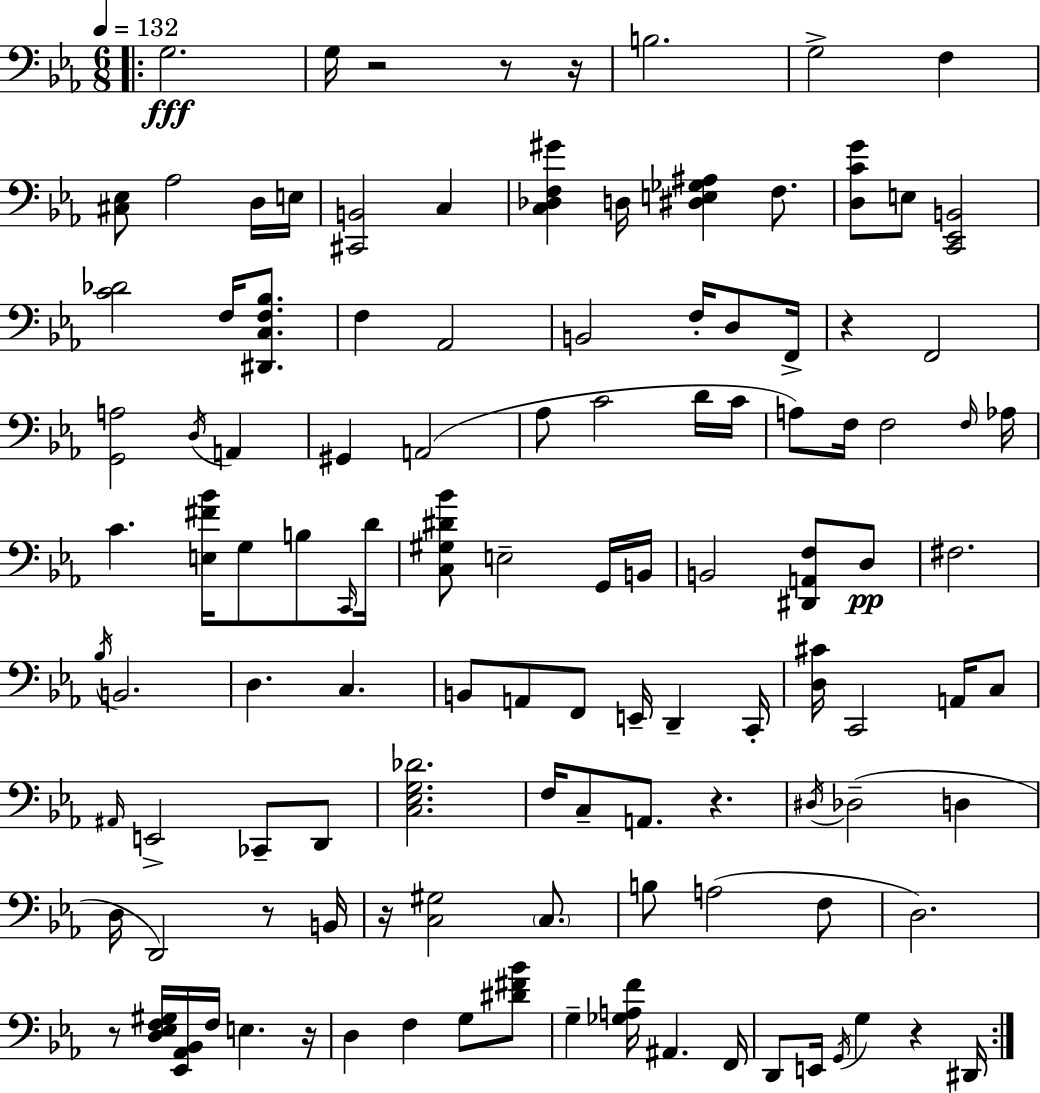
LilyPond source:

{
  \clef bass
  \numericTimeSignature
  \time 6/8
  \key c \minor
  \tempo 4 = 132
  \repeat volta 2 { \bar ".|:" g2.\fff | g16 r2 r8 r16 | b2. | g2-> f4 | \break <cis ees>8 aes2 d16 e16 | <cis, b,>2 c4 | <c des f gis'>4 d16 <dis e ges ais>4 f8. | <d c' g'>8 e8 <c, ees, b,>2 | \break <c' des'>2 f16 <dis, c f bes>8. | f4 aes,2 | b,2 f16-. d8 f,16-> | r4 f,2 | \break <g, a>2 \acciaccatura { d16 } a,4 | gis,4 a,2( | aes8 c'2 d'16 c'16 | a8) f16 f2 \grace { f16 } aes16 | \break c'4. <e fis' bes'>16 g8 b8 \grace { c,16 } d'16 | <c gis dis' bes'>8 e2-- g,16 b,16 | b,2 <dis, a, f>8 d8\pp | fis2. | \break \acciaccatura { bes16 } b,2. | d4. c4. | b,8 a,8 f,8 e,16-- d,4-- c,16-. | <d cis'>16 c,2 a,16 c8 | \break \grace { ais,16 } e,2-> ces,8-- d,8 | <c ees g des'>2. | f16 c8-- a,8. r4. | \acciaccatura { dis16 }( des2-- d4 | \break d16 d,2) r8 b,16 | r16 <c gis>2 \parenthesize c8. | b8 a2( f8 | d2.) | \break r8 <d ees f gis>16 <ees, aes, bes,>16 f16 e4. r16 | d4 f4 g8 <dis' fis' bes'>8 | g4-- <ges a f'>16 ais,4. f,16 | d,8 e,16 \acciaccatura { g,16 } g4 r4 dis,16 | \break }
}